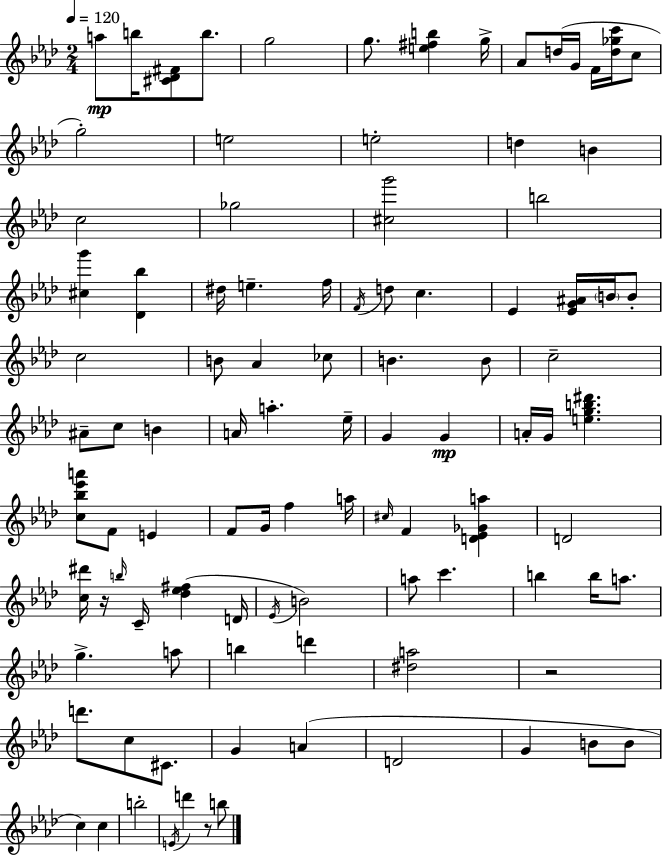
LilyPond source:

{
  \clef treble
  \numericTimeSignature
  \time 2/4
  \key f \minor
  \tempo 4 = 120
  a''8\mp b''16 <cis' des' fis'>8 b''8. | g''2 | g''8. <e'' fis'' b''>4 g''16-> | aes'8 d''16( g'16 f'16 <d'' ges'' c'''>16 c''8 | \break g''2-.) | e''2 | e''2-. | d''4 b'4 | \break c''2 | ges''2 | <cis'' g'''>2 | b''2 | \break <cis'' g'''>4 <des' bes''>4 | dis''16 e''4.-- f''16 | \acciaccatura { f'16 } d''8 c''4. | ees'4 <ees' g' ais'>16 \parenthesize b'16 b'8-. | \break c''2 | b'8 aes'4 ces''8 | b'4. b'8 | c''2-- | \break ais'8-- c''8 b'4 | a'16 a''4.-. ees''16-- | g'4 g'4\mp | a'16-. g'16 <e'' g'' b'' dis'''>4. | \break <c'' bes'' ees''' a'''>8 f'8 e'4 | f'8 g'16 f''4 a''16 | \grace { cis''16 } f'4 <d' ees' ges' a''>4 | d'2 | \break <c'' dis'''>16 r16 \grace { b''16 } c'16-- <des'' ees'' fis''>4( d'16 | \acciaccatura { ees'16 }) b'2 | a''8 c'''4. | b''4 b''16 a''8. | \break g''4.-> a''8 | b''4 d'''4 | <dis'' a''>2 | r2 | \break d'''8. c''8 cis'8. | g'4 a'4( | d'2 | g'4 b'8 b'8 | \break c''4) c''4 | b''2-. | \acciaccatura { e'16 } d'''4 r8 b''8 | \bar "|."
}